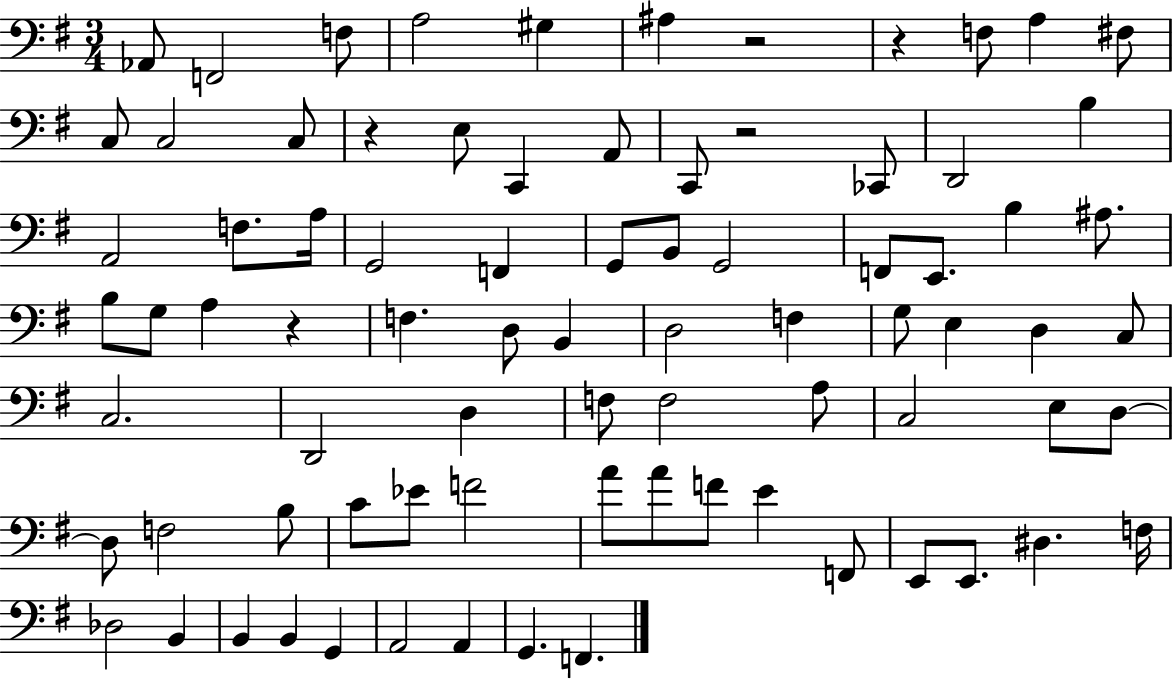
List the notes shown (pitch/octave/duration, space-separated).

Ab2/e F2/h F3/e A3/h G#3/q A#3/q R/h R/q F3/e A3/q F#3/e C3/e C3/h C3/e R/q E3/e C2/q A2/e C2/e R/h Cb2/e D2/h B3/q A2/h F3/e. A3/s G2/h F2/q G2/e B2/e G2/h F2/e E2/e. B3/q A#3/e. B3/e G3/e A3/q R/q F3/q. D3/e B2/q D3/h F3/q G3/e E3/q D3/q C3/e C3/h. D2/h D3/q F3/e F3/h A3/e C3/h E3/e D3/e D3/e F3/h B3/e C4/e Eb4/e F4/h A4/e A4/e F4/e E4/q F2/e E2/e E2/e. D#3/q. F3/s Db3/h B2/q B2/q B2/q G2/q A2/h A2/q G2/q. F2/q.